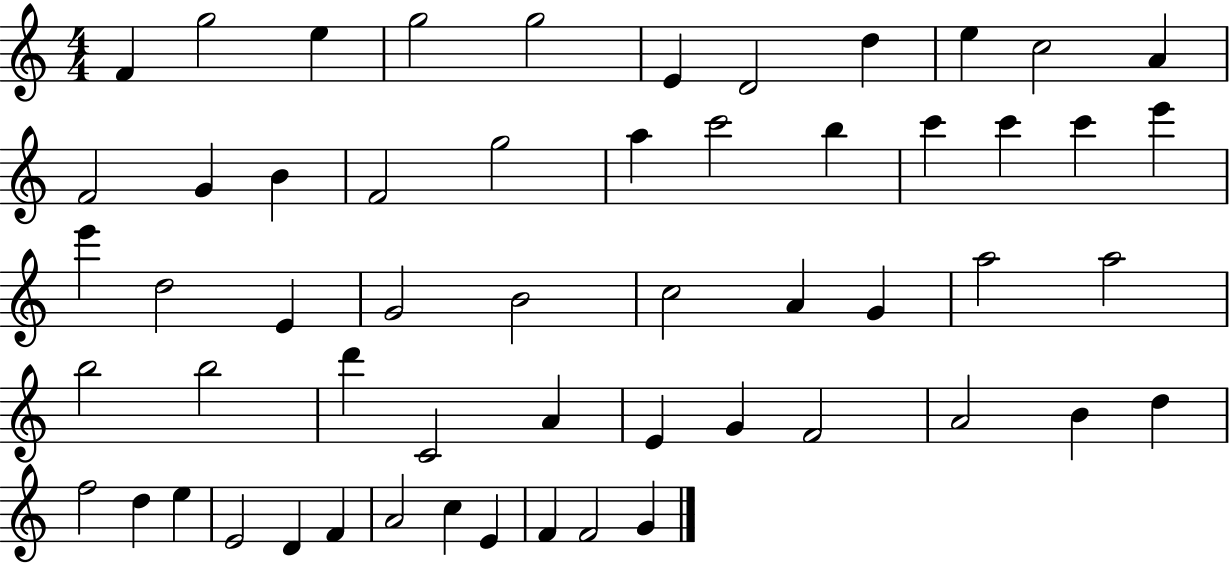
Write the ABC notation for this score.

X:1
T:
M:4/4
L:1/8
K:C
F2 g4 e2 | g4 g4 | E2 D4 d2 | e2 c4 A2 |
F4 G2 B2 | F4 g4 | a2 c'4 b2 | c'2 c'2 c'2 e'2 |
e'2 d4 E2 | G4 B4 | c4 A2 G2 | a4 a4 |
b4 b4 | d'2 C4 A2 | E2 G2 F4 | A4 B2 d2 |
f4 d2 e2 | E4 D2 F2 | A4 c2 E2 | F2 F4 G2 |]